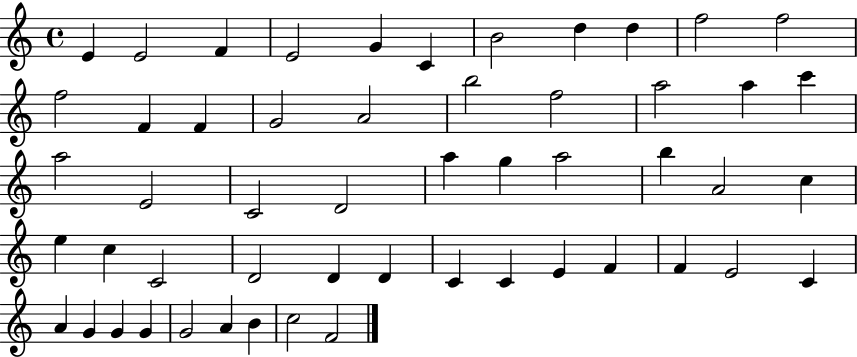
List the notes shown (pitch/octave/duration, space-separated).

E4/q E4/h F4/q E4/h G4/q C4/q B4/h D5/q D5/q F5/h F5/h F5/h F4/q F4/q G4/h A4/h B5/h F5/h A5/h A5/q C6/q A5/h E4/h C4/h D4/h A5/q G5/q A5/h B5/q A4/h C5/q E5/q C5/q C4/h D4/h D4/q D4/q C4/q C4/q E4/q F4/q F4/q E4/h C4/q A4/q G4/q G4/q G4/q G4/h A4/q B4/q C5/h F4/h